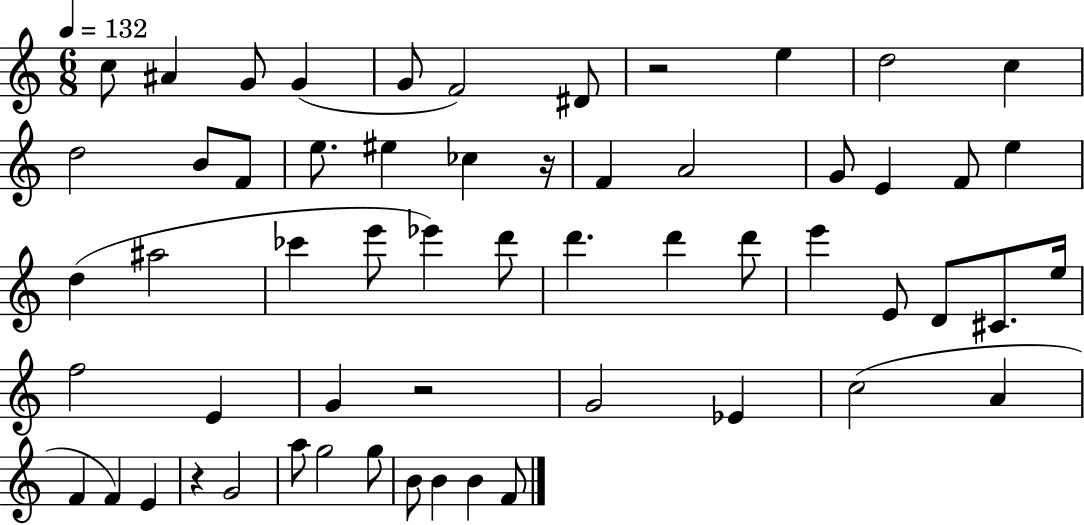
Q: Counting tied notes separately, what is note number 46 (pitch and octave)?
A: E4